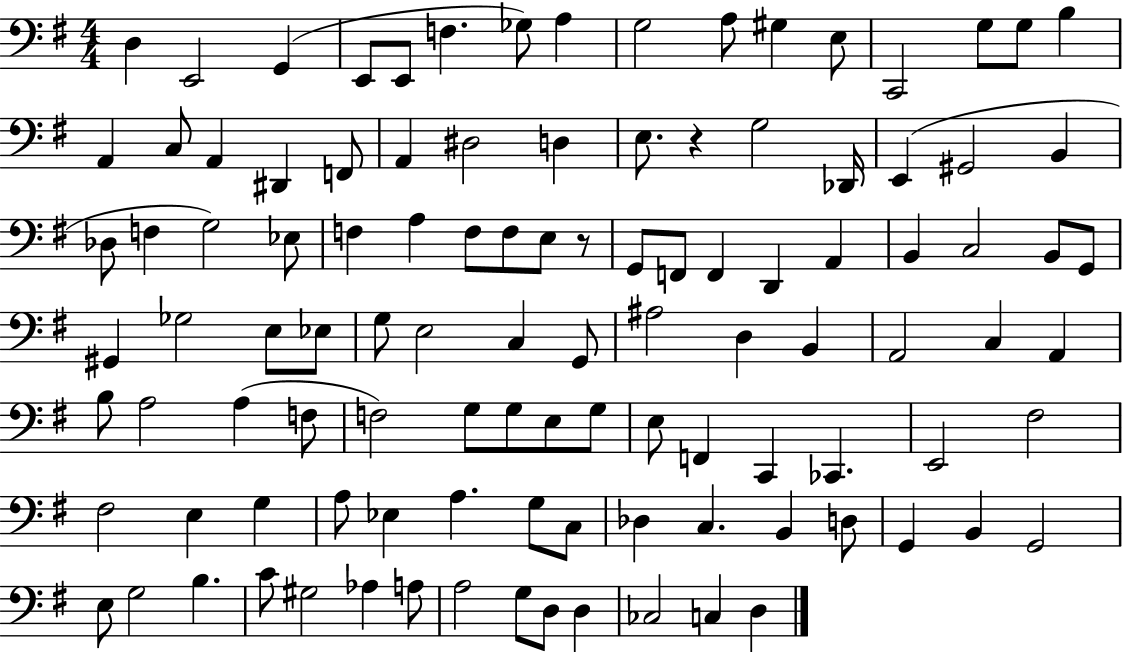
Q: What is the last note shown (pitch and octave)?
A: D3